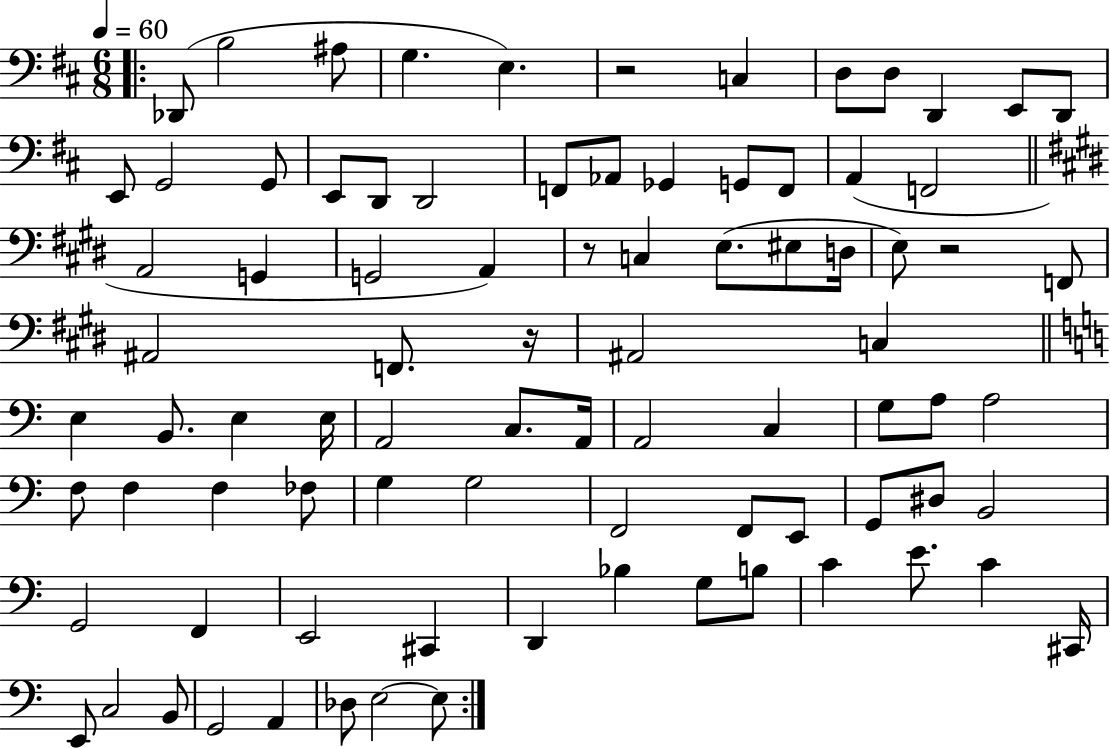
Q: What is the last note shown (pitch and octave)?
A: E3